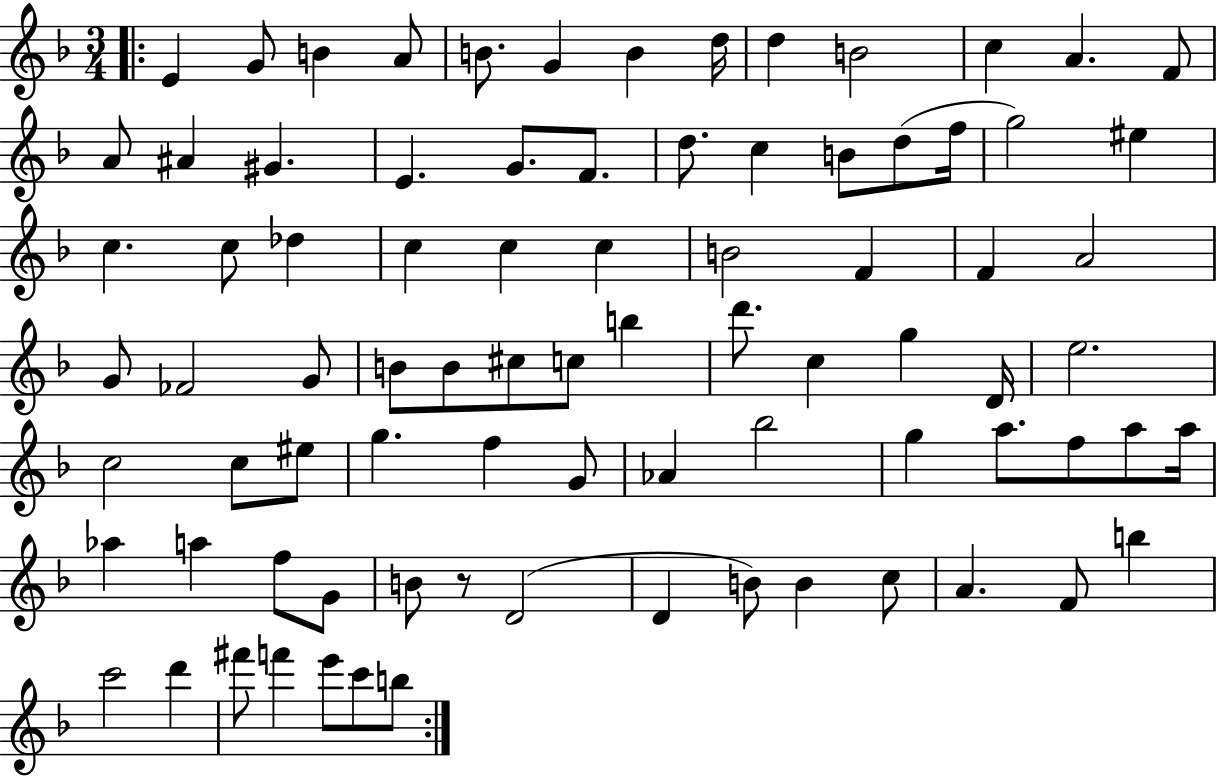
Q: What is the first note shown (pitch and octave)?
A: E4